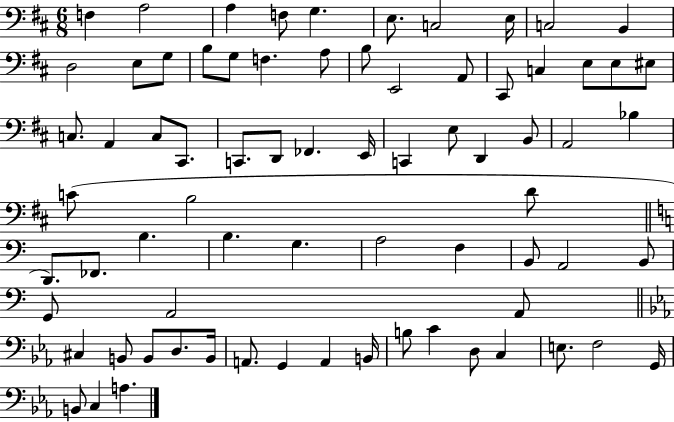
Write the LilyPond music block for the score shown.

{
  \clef bass
  \numericTimeSignature
  \time 6/8
  \key d \major
  f4 a2 | a4 f8 g4. | e8. c2 e16 | c2 b,4 | \break d2 e8 g8 | b8 g8 f4. a8 | b8 e,2 a,8 | cis,8 c4 e8 e8 eis8 | \break c8. a,4 c8 cis,8. | c,8. d,8 fes,4. e,16 | c,4 e8 d,4 b,8 | a,2 bes4 | \break c'8( b2 d'8 | \bar "||" \break \key c \major d,8.) fes,8. b4. | b4. g4. | a2 f4 | b,8 a,2 b,8 | \break g,8 a,2 a,8 | \bar "||" \break \key c \minor cis4 b,8 b,8 d8. b,16 | a,8. g,4 a,4 b,16 | b8 c'4 d8 c4 | e8. f2 g,16 | \break b,8 c4 a4. | \bar "|."
}